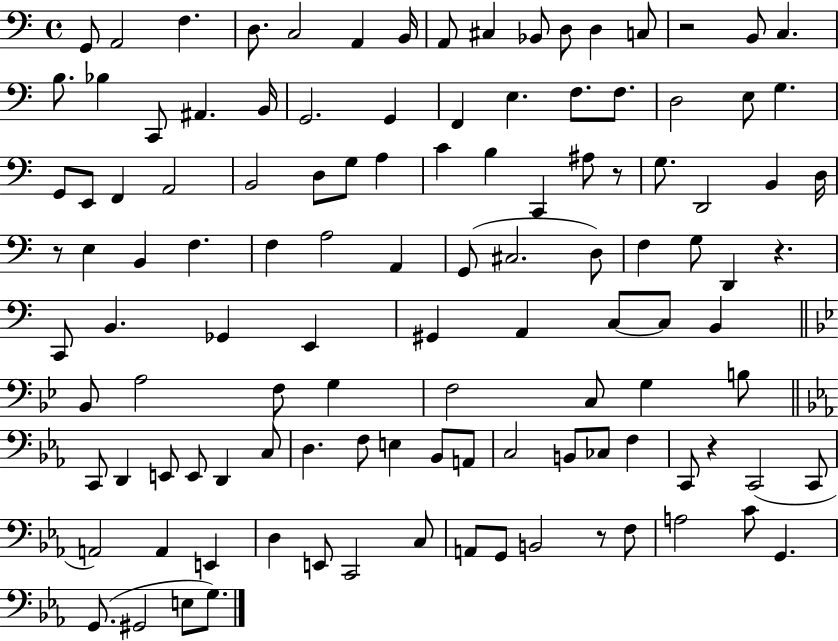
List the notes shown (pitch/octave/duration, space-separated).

G2/e A2/h F3/q. D3/e. C3/h A2/q B2/s A2/e C#3/q Bb2/e D3/e D3/q C3/e R/h B2/e C3/q. B3/e. Bb3/q C2/e A#2/q. B2/s G2/h. G2/q F2/q E3/q. F3/e. F3/e. D3/h E3/e G3/q. G2/e E2/e F2/q A2/h B2/h D3/e G3/e A3/q C4/q B3/q C2/q A#3/e R/e G3/e. D2/h B2/q D3/s R/e E3/q B2/q F3/q. F3/q A3/h A2/q G2/e C#3/h. D3/e F3/q G3/e D2/q R/q. C2/e B2/q. Gb2/q E2/q G#2/q A2/q C3/e C3/e B2/q Bb2/e A3/h F3/e G3/q F3/h C3/e G3/q B3/e C2/e D2/q E2/e E2/e D2/q C3/e D3/q. F3/e E3/q Bb2/e A2/e C3/h B2/e Cb3/e F3/q C2/e R/q C2/h C2/e A2/h A2/q E2/q D3/q E2/e C2/h C3/e A2/e G2/e B2/h R/e F3/e A3/h C4/e G2/q. G2/e. G#2/h E3/e G3/e.